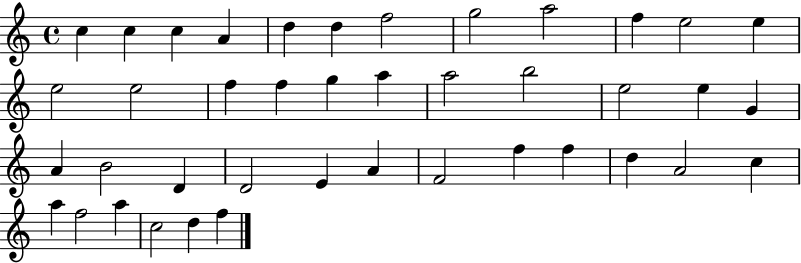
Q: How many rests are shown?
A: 0